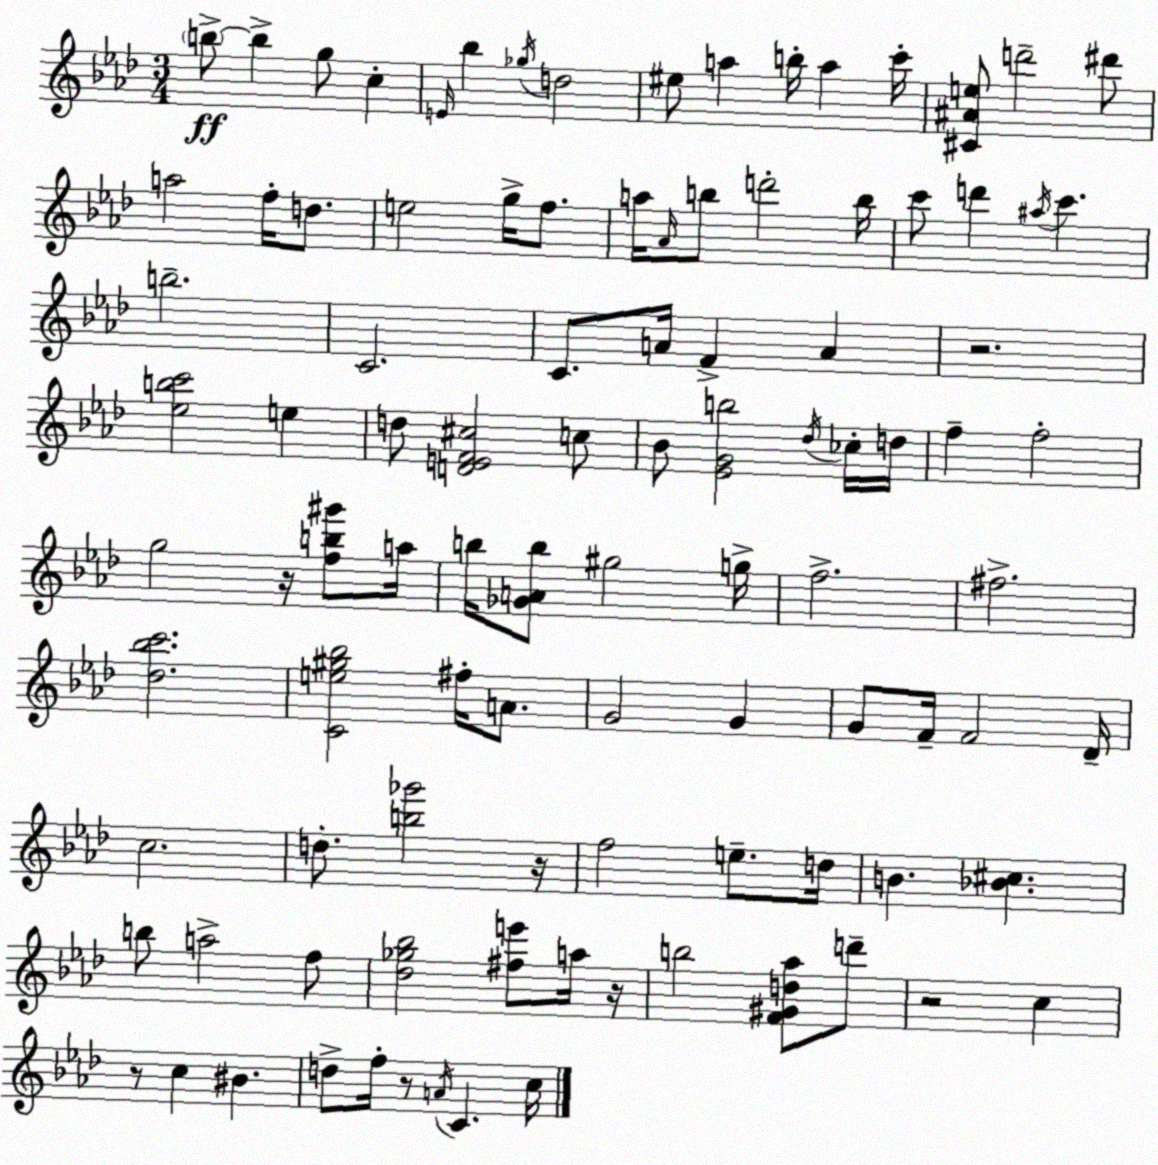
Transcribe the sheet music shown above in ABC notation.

X:1
T:
M:3/4
L:1/8
K:Fm
!ff!!accent!=b- !accent!=b2 g .c2 | {=E/2} b2 {/_g/2} =d4 | ^e =a2 .=b/2 =a2 .c'/2 | [^C^A=e] !tenuto!=d'4 ^d' |
=a4 .f/2 =d3/2 | =e4 !accent!g/2 f3/2 | =a/2 {_A/2} =b .=d'4 =b/2 | c' =d'2 {/^a/2} c'3 |
!tenuto!=b6 | C6 | C3/2 =A/2 !accent!F2 =A2 | z6 |
[e=bc']4 =e2 | =d [=D=EF^c]4 =c | B [EG=b]4 {/d/2} ._c/2 =d/2 | !tenuto!f2 .f4 |
g4 z/2 [f=b^g'] =a/2 | =b/2 [_G=A=b] ^g4 !accent!=g/2 | !accent!f6 | !accent!^f6 |
[dbc']6 | [C=e^gb]4 .^f/2 =A3/2 | G4 G2 | G !tenuto!F/2 F4 !tenuto!D/2 |
c6 | .=d3/2 [=b_g']4 z/2 | f4 !tenuto!=e3/2 =d/2 | =B3 [_B^c]3 |
=b !accent!=a4 f | [d_gb]4 [^f=e'] =a/2 z/2 | =b4 [F^G=da] !tenuto!=d' | z4 c2 |
z c2 ^B3 | !accent!=d .f/2 z {/=A/2} C3 c/2 |]